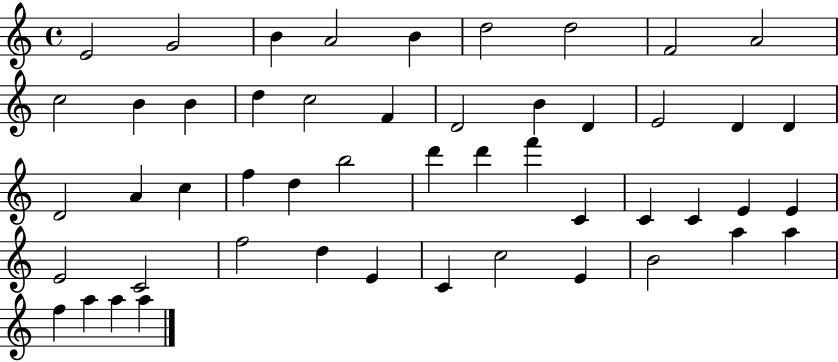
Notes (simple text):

E4/h G4/h B4/q A4/h B4/q D5/h D5/h F4/h A4/h C5/h B4/q B4/q D5/q C5/h F4/q D4/h B4/q D4/q E4/h D4/q D4/q D4/h A4/q C5/q F5/q D5/q B5/h D6/q D6/q F6/q C4/q C4/q C4/q E4/q E4/q E4/h C4/h F5/h D5/q E4/q C4/q C5/h E4/q B4/h A5/q A5/q F5/q A5/q A5/q A5/q